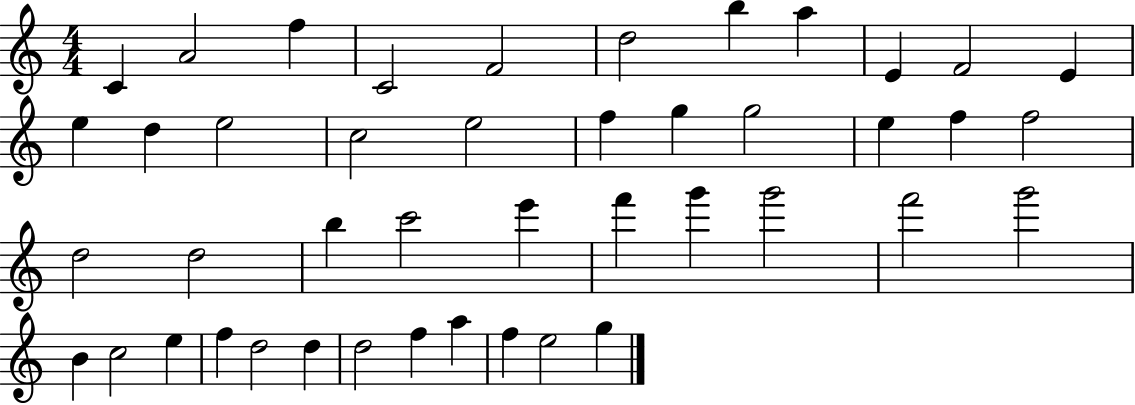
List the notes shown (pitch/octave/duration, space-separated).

C4/q A4/h F5/q C4/h F4/h D5/h B5/q A5/q E4/q F4/h E4/q E5/q D5/q E5/h C5/h E5/h F5/q G5/q G5/h E5/q F5/q F5/h D5/h D5/h B5/q C6/h E6/q F6/q G6/q G6/h F6/h G6/h B4/q C5/h E5/q F5/q D5/h D5/q D5/h F5/q A5/q F5/q E5/h G5/q